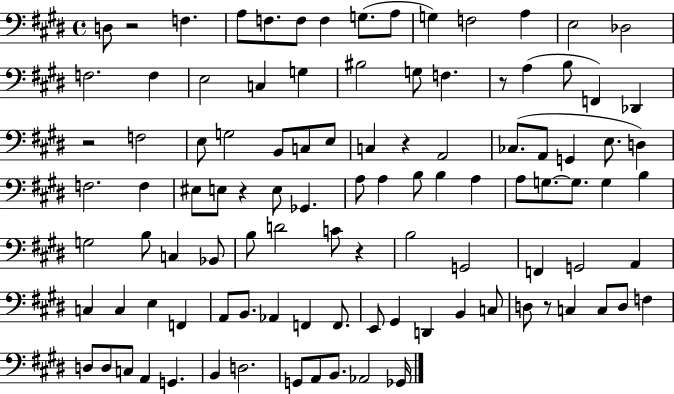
X:1
T:
M:C
L:1/8
K:E clef=bass
=D, z4 =F,3 | A, =F,3/2 =F, =F,2 (=G,3/2 A, | =G,2) =F,4 A,2 | E,4 _D,4 |
=F,6 =F,2 | E,4 =C,2 =G,2 | ^B,4 =G, =F,3 | z (A,2 B, =F,,2) _D,,2 |
z4 =F,4 | E, =G,4 B,, =C, E, | =C,2 z2 A,,4 | (_C,3/2 A,, =G,,2 E,3/2 =D,2) |
=F,6 =F,2 | ^E, =E, z2 =E, _G,,3 | A, A,2 B, B,2 A,2 | A, =G,3/2- =G,3/2 =G,2 B,2 |
=G,4 B, =C,2 _B,, | B, =D4 =C z2 | B,4 =G,,4 | =F,,2 =G,,4 A,,2 |
=C,2 =C,2 E,2 =F,,2 | A,, B,,3/2 _A,,2 =F,,2 =F,,3/2 | E,, G,,2 =D,,2 B,,2 =C, | =D, z =C,2 =C, =D, =F,2 |
=D, =D, =C, A,,2 =G,,3 | B,,2 =D,6 | =G,, A,, B,,3/2 _A,,4 _G,,/2 |]